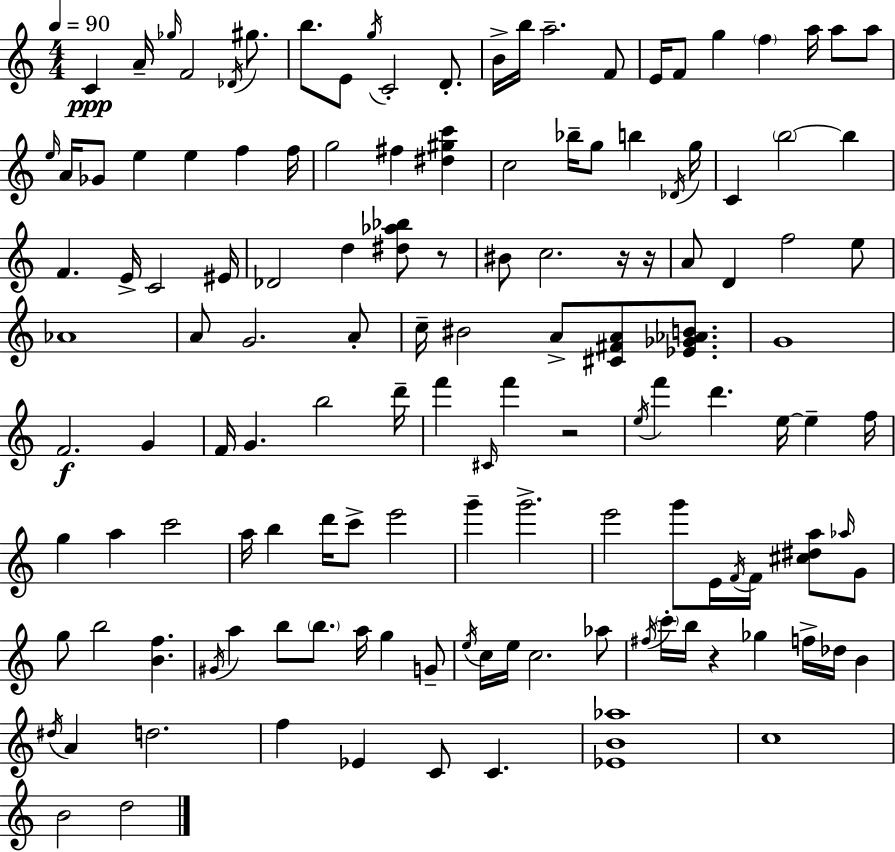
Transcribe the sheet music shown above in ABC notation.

X:1
T:
M:4/4
L:1/8
Q:1/4=90
K:C
!ppp!C2 !tenuto!A/2 {_g/2} F4 {/_D/2} ^g3/2 | b3/2 E {/g/2} .C4 .D3/2 | !accent!B/2 b/2 !tenuto!a6 F | E/2 F g2 f2 a/2 a a |
{e/2} A/2 _G e2 e2 f2 f/2 | g4 ^f2 [^d^gc']2 | c4 !tenuto!_b/2 g =b2 {/_D/2} g/2 | C2 b4- b2 |
F3 !accent!E/2 C4 ^E/2 | _D4 =d2 [^d_a_b] z | ^B c6 z/2 z/2 | A D2 f4 e |
_A8 | A G6 .A | !tenuto!c/2 ^B4 !accent!A [^C^FA] [_E_G_A=B]3/2 | G8 |
!f!F6 G2 | F/2 G3 b4 !tenuto!d'/2 | f'2 {^C/2} f'2 z4 | {/e/2} f'2 d'3 e/2- !tenuto!e2 f/2 |
g2 a2 c'4 | a/2 b2 d'/2 !accent!c' e'4 | !tenuto!g'2 !accent!g'6 | e'4 g' E/2 {/F/2} F/2 [^c^da] {_a/2} G |
g b4 [Bf]3 | {/^G/2} a2 b b3/2 a/2 =g2 !tenuto!=G | {/e/2} c/2 e/2 c6 _a | {/^f/2} .c'/2 b/2 z2 _g2 !accent!=f/2 _d/2 B2 |
{/^d/2} A2 =d6 | f2 _E2 C C3 | [_EB_a]8 | c8 |
B4 d4 |]